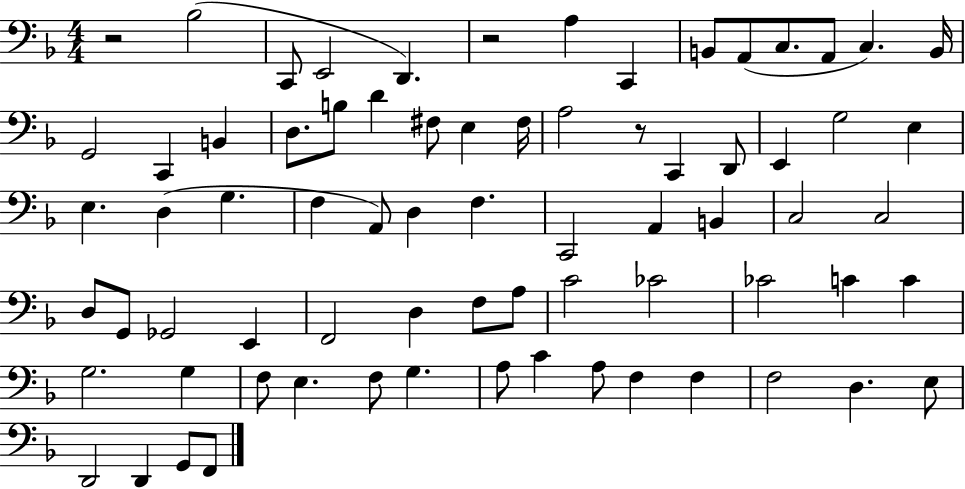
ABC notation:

X:1
T:
M:4/4
L:1/8
K:F clef=bass
z4 (B,4 | C,, E,,4 D,,3) | z4 A,2 C,,2 | =B,, (A,, C,3/2 A,, C,3) =B,,/2 |
G,,4 C,,2 =B,,2 | D,3/2 =B, D2 ^F, E,2 ^F,/2 | A,4 z C,,2 D,, | E,,2 G,4 E,2 |
E,3 (D,2 G,3 | F,2 A,,) D,2 F,3 | C,,4 A,,2 =B,,2 | C,4 C,4 |
D, G,, _G,,4 E,,2 | F,,4 D,2 F, A, | C4 _C4 | _C4 =C2 =C2 |
G,6 G,2 | F, E,3 F, G,3 | A, C2 A, F,2 F,2 | F,4 D,3 E, |
D,,4 D,,2 G,, F,, |]